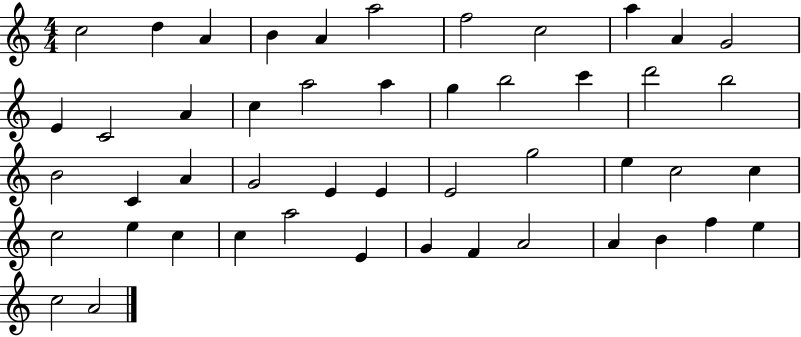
X:1
T:
M:4/4
L:1/8
K:C
c4 d2 A2 | B2 A2 a4 | f4 c4 | a2 A2 G4 |
E2 C4 A2 | c2 a4 a2 | g2 b4 c'2 | d'4 b4 |
B4 C2 A2 | G4 E2 E2 | E4 g4 | e2 c4 c2 |
c4 e2 c2 | c2 a4 E2 | G2 F2 A4 | A2 B2 f2 e2 |
c4 A4 |]